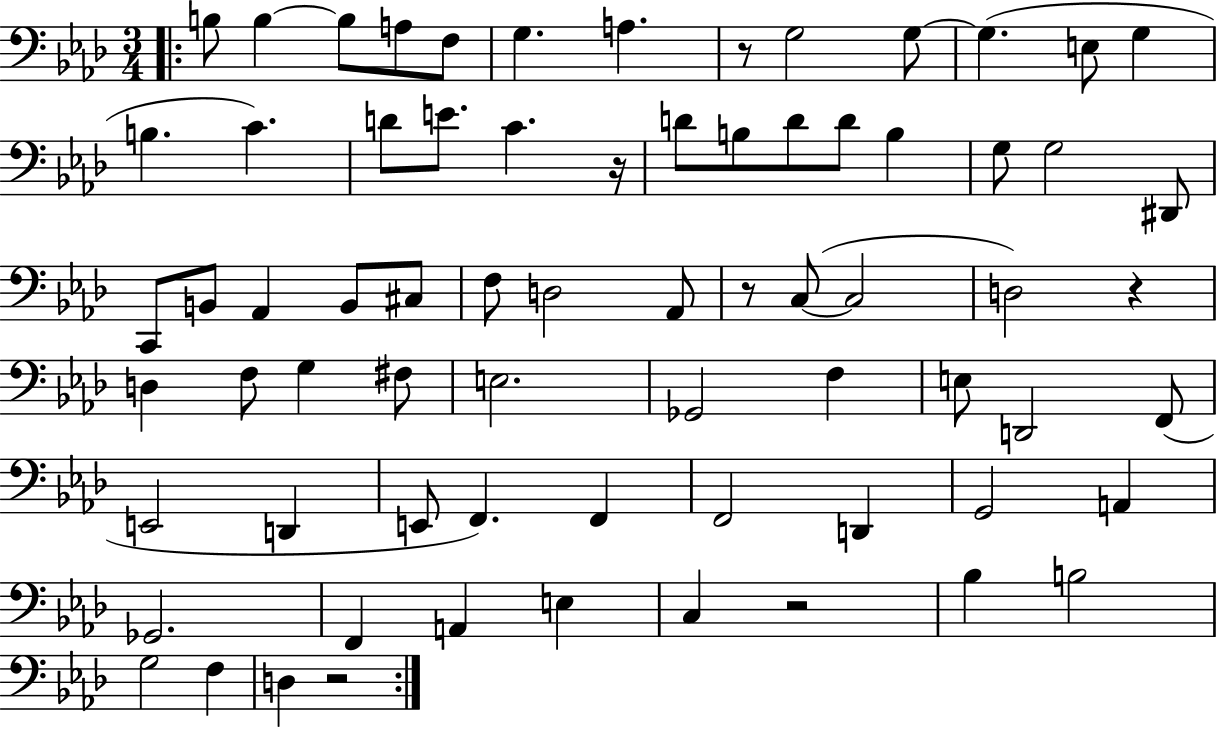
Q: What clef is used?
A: bass